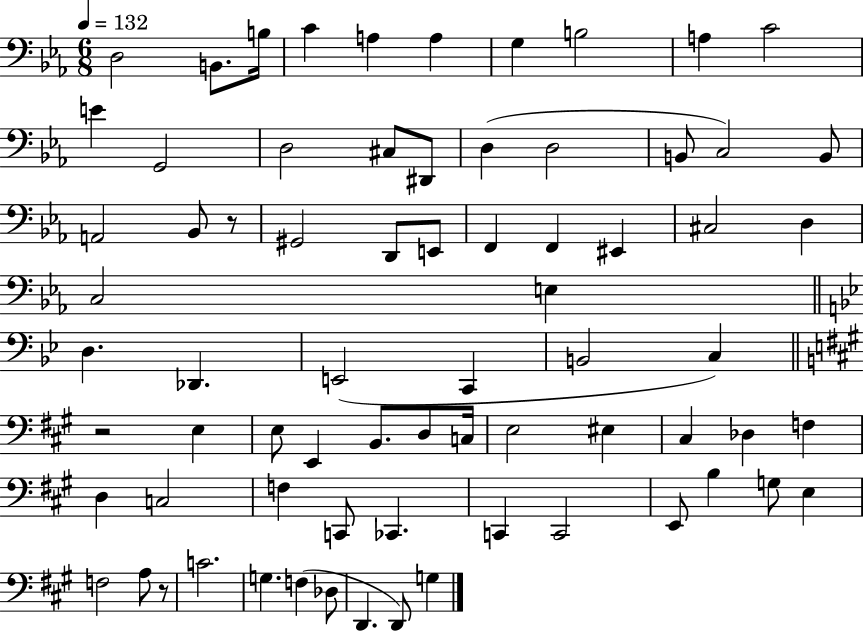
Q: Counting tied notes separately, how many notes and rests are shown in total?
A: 72